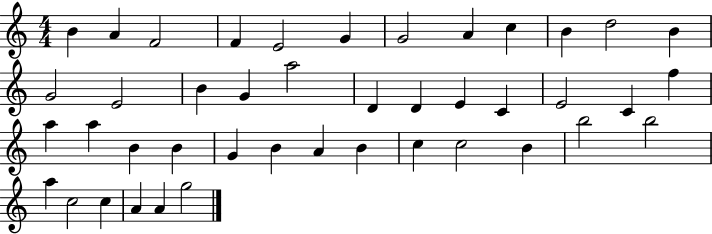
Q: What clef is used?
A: treble